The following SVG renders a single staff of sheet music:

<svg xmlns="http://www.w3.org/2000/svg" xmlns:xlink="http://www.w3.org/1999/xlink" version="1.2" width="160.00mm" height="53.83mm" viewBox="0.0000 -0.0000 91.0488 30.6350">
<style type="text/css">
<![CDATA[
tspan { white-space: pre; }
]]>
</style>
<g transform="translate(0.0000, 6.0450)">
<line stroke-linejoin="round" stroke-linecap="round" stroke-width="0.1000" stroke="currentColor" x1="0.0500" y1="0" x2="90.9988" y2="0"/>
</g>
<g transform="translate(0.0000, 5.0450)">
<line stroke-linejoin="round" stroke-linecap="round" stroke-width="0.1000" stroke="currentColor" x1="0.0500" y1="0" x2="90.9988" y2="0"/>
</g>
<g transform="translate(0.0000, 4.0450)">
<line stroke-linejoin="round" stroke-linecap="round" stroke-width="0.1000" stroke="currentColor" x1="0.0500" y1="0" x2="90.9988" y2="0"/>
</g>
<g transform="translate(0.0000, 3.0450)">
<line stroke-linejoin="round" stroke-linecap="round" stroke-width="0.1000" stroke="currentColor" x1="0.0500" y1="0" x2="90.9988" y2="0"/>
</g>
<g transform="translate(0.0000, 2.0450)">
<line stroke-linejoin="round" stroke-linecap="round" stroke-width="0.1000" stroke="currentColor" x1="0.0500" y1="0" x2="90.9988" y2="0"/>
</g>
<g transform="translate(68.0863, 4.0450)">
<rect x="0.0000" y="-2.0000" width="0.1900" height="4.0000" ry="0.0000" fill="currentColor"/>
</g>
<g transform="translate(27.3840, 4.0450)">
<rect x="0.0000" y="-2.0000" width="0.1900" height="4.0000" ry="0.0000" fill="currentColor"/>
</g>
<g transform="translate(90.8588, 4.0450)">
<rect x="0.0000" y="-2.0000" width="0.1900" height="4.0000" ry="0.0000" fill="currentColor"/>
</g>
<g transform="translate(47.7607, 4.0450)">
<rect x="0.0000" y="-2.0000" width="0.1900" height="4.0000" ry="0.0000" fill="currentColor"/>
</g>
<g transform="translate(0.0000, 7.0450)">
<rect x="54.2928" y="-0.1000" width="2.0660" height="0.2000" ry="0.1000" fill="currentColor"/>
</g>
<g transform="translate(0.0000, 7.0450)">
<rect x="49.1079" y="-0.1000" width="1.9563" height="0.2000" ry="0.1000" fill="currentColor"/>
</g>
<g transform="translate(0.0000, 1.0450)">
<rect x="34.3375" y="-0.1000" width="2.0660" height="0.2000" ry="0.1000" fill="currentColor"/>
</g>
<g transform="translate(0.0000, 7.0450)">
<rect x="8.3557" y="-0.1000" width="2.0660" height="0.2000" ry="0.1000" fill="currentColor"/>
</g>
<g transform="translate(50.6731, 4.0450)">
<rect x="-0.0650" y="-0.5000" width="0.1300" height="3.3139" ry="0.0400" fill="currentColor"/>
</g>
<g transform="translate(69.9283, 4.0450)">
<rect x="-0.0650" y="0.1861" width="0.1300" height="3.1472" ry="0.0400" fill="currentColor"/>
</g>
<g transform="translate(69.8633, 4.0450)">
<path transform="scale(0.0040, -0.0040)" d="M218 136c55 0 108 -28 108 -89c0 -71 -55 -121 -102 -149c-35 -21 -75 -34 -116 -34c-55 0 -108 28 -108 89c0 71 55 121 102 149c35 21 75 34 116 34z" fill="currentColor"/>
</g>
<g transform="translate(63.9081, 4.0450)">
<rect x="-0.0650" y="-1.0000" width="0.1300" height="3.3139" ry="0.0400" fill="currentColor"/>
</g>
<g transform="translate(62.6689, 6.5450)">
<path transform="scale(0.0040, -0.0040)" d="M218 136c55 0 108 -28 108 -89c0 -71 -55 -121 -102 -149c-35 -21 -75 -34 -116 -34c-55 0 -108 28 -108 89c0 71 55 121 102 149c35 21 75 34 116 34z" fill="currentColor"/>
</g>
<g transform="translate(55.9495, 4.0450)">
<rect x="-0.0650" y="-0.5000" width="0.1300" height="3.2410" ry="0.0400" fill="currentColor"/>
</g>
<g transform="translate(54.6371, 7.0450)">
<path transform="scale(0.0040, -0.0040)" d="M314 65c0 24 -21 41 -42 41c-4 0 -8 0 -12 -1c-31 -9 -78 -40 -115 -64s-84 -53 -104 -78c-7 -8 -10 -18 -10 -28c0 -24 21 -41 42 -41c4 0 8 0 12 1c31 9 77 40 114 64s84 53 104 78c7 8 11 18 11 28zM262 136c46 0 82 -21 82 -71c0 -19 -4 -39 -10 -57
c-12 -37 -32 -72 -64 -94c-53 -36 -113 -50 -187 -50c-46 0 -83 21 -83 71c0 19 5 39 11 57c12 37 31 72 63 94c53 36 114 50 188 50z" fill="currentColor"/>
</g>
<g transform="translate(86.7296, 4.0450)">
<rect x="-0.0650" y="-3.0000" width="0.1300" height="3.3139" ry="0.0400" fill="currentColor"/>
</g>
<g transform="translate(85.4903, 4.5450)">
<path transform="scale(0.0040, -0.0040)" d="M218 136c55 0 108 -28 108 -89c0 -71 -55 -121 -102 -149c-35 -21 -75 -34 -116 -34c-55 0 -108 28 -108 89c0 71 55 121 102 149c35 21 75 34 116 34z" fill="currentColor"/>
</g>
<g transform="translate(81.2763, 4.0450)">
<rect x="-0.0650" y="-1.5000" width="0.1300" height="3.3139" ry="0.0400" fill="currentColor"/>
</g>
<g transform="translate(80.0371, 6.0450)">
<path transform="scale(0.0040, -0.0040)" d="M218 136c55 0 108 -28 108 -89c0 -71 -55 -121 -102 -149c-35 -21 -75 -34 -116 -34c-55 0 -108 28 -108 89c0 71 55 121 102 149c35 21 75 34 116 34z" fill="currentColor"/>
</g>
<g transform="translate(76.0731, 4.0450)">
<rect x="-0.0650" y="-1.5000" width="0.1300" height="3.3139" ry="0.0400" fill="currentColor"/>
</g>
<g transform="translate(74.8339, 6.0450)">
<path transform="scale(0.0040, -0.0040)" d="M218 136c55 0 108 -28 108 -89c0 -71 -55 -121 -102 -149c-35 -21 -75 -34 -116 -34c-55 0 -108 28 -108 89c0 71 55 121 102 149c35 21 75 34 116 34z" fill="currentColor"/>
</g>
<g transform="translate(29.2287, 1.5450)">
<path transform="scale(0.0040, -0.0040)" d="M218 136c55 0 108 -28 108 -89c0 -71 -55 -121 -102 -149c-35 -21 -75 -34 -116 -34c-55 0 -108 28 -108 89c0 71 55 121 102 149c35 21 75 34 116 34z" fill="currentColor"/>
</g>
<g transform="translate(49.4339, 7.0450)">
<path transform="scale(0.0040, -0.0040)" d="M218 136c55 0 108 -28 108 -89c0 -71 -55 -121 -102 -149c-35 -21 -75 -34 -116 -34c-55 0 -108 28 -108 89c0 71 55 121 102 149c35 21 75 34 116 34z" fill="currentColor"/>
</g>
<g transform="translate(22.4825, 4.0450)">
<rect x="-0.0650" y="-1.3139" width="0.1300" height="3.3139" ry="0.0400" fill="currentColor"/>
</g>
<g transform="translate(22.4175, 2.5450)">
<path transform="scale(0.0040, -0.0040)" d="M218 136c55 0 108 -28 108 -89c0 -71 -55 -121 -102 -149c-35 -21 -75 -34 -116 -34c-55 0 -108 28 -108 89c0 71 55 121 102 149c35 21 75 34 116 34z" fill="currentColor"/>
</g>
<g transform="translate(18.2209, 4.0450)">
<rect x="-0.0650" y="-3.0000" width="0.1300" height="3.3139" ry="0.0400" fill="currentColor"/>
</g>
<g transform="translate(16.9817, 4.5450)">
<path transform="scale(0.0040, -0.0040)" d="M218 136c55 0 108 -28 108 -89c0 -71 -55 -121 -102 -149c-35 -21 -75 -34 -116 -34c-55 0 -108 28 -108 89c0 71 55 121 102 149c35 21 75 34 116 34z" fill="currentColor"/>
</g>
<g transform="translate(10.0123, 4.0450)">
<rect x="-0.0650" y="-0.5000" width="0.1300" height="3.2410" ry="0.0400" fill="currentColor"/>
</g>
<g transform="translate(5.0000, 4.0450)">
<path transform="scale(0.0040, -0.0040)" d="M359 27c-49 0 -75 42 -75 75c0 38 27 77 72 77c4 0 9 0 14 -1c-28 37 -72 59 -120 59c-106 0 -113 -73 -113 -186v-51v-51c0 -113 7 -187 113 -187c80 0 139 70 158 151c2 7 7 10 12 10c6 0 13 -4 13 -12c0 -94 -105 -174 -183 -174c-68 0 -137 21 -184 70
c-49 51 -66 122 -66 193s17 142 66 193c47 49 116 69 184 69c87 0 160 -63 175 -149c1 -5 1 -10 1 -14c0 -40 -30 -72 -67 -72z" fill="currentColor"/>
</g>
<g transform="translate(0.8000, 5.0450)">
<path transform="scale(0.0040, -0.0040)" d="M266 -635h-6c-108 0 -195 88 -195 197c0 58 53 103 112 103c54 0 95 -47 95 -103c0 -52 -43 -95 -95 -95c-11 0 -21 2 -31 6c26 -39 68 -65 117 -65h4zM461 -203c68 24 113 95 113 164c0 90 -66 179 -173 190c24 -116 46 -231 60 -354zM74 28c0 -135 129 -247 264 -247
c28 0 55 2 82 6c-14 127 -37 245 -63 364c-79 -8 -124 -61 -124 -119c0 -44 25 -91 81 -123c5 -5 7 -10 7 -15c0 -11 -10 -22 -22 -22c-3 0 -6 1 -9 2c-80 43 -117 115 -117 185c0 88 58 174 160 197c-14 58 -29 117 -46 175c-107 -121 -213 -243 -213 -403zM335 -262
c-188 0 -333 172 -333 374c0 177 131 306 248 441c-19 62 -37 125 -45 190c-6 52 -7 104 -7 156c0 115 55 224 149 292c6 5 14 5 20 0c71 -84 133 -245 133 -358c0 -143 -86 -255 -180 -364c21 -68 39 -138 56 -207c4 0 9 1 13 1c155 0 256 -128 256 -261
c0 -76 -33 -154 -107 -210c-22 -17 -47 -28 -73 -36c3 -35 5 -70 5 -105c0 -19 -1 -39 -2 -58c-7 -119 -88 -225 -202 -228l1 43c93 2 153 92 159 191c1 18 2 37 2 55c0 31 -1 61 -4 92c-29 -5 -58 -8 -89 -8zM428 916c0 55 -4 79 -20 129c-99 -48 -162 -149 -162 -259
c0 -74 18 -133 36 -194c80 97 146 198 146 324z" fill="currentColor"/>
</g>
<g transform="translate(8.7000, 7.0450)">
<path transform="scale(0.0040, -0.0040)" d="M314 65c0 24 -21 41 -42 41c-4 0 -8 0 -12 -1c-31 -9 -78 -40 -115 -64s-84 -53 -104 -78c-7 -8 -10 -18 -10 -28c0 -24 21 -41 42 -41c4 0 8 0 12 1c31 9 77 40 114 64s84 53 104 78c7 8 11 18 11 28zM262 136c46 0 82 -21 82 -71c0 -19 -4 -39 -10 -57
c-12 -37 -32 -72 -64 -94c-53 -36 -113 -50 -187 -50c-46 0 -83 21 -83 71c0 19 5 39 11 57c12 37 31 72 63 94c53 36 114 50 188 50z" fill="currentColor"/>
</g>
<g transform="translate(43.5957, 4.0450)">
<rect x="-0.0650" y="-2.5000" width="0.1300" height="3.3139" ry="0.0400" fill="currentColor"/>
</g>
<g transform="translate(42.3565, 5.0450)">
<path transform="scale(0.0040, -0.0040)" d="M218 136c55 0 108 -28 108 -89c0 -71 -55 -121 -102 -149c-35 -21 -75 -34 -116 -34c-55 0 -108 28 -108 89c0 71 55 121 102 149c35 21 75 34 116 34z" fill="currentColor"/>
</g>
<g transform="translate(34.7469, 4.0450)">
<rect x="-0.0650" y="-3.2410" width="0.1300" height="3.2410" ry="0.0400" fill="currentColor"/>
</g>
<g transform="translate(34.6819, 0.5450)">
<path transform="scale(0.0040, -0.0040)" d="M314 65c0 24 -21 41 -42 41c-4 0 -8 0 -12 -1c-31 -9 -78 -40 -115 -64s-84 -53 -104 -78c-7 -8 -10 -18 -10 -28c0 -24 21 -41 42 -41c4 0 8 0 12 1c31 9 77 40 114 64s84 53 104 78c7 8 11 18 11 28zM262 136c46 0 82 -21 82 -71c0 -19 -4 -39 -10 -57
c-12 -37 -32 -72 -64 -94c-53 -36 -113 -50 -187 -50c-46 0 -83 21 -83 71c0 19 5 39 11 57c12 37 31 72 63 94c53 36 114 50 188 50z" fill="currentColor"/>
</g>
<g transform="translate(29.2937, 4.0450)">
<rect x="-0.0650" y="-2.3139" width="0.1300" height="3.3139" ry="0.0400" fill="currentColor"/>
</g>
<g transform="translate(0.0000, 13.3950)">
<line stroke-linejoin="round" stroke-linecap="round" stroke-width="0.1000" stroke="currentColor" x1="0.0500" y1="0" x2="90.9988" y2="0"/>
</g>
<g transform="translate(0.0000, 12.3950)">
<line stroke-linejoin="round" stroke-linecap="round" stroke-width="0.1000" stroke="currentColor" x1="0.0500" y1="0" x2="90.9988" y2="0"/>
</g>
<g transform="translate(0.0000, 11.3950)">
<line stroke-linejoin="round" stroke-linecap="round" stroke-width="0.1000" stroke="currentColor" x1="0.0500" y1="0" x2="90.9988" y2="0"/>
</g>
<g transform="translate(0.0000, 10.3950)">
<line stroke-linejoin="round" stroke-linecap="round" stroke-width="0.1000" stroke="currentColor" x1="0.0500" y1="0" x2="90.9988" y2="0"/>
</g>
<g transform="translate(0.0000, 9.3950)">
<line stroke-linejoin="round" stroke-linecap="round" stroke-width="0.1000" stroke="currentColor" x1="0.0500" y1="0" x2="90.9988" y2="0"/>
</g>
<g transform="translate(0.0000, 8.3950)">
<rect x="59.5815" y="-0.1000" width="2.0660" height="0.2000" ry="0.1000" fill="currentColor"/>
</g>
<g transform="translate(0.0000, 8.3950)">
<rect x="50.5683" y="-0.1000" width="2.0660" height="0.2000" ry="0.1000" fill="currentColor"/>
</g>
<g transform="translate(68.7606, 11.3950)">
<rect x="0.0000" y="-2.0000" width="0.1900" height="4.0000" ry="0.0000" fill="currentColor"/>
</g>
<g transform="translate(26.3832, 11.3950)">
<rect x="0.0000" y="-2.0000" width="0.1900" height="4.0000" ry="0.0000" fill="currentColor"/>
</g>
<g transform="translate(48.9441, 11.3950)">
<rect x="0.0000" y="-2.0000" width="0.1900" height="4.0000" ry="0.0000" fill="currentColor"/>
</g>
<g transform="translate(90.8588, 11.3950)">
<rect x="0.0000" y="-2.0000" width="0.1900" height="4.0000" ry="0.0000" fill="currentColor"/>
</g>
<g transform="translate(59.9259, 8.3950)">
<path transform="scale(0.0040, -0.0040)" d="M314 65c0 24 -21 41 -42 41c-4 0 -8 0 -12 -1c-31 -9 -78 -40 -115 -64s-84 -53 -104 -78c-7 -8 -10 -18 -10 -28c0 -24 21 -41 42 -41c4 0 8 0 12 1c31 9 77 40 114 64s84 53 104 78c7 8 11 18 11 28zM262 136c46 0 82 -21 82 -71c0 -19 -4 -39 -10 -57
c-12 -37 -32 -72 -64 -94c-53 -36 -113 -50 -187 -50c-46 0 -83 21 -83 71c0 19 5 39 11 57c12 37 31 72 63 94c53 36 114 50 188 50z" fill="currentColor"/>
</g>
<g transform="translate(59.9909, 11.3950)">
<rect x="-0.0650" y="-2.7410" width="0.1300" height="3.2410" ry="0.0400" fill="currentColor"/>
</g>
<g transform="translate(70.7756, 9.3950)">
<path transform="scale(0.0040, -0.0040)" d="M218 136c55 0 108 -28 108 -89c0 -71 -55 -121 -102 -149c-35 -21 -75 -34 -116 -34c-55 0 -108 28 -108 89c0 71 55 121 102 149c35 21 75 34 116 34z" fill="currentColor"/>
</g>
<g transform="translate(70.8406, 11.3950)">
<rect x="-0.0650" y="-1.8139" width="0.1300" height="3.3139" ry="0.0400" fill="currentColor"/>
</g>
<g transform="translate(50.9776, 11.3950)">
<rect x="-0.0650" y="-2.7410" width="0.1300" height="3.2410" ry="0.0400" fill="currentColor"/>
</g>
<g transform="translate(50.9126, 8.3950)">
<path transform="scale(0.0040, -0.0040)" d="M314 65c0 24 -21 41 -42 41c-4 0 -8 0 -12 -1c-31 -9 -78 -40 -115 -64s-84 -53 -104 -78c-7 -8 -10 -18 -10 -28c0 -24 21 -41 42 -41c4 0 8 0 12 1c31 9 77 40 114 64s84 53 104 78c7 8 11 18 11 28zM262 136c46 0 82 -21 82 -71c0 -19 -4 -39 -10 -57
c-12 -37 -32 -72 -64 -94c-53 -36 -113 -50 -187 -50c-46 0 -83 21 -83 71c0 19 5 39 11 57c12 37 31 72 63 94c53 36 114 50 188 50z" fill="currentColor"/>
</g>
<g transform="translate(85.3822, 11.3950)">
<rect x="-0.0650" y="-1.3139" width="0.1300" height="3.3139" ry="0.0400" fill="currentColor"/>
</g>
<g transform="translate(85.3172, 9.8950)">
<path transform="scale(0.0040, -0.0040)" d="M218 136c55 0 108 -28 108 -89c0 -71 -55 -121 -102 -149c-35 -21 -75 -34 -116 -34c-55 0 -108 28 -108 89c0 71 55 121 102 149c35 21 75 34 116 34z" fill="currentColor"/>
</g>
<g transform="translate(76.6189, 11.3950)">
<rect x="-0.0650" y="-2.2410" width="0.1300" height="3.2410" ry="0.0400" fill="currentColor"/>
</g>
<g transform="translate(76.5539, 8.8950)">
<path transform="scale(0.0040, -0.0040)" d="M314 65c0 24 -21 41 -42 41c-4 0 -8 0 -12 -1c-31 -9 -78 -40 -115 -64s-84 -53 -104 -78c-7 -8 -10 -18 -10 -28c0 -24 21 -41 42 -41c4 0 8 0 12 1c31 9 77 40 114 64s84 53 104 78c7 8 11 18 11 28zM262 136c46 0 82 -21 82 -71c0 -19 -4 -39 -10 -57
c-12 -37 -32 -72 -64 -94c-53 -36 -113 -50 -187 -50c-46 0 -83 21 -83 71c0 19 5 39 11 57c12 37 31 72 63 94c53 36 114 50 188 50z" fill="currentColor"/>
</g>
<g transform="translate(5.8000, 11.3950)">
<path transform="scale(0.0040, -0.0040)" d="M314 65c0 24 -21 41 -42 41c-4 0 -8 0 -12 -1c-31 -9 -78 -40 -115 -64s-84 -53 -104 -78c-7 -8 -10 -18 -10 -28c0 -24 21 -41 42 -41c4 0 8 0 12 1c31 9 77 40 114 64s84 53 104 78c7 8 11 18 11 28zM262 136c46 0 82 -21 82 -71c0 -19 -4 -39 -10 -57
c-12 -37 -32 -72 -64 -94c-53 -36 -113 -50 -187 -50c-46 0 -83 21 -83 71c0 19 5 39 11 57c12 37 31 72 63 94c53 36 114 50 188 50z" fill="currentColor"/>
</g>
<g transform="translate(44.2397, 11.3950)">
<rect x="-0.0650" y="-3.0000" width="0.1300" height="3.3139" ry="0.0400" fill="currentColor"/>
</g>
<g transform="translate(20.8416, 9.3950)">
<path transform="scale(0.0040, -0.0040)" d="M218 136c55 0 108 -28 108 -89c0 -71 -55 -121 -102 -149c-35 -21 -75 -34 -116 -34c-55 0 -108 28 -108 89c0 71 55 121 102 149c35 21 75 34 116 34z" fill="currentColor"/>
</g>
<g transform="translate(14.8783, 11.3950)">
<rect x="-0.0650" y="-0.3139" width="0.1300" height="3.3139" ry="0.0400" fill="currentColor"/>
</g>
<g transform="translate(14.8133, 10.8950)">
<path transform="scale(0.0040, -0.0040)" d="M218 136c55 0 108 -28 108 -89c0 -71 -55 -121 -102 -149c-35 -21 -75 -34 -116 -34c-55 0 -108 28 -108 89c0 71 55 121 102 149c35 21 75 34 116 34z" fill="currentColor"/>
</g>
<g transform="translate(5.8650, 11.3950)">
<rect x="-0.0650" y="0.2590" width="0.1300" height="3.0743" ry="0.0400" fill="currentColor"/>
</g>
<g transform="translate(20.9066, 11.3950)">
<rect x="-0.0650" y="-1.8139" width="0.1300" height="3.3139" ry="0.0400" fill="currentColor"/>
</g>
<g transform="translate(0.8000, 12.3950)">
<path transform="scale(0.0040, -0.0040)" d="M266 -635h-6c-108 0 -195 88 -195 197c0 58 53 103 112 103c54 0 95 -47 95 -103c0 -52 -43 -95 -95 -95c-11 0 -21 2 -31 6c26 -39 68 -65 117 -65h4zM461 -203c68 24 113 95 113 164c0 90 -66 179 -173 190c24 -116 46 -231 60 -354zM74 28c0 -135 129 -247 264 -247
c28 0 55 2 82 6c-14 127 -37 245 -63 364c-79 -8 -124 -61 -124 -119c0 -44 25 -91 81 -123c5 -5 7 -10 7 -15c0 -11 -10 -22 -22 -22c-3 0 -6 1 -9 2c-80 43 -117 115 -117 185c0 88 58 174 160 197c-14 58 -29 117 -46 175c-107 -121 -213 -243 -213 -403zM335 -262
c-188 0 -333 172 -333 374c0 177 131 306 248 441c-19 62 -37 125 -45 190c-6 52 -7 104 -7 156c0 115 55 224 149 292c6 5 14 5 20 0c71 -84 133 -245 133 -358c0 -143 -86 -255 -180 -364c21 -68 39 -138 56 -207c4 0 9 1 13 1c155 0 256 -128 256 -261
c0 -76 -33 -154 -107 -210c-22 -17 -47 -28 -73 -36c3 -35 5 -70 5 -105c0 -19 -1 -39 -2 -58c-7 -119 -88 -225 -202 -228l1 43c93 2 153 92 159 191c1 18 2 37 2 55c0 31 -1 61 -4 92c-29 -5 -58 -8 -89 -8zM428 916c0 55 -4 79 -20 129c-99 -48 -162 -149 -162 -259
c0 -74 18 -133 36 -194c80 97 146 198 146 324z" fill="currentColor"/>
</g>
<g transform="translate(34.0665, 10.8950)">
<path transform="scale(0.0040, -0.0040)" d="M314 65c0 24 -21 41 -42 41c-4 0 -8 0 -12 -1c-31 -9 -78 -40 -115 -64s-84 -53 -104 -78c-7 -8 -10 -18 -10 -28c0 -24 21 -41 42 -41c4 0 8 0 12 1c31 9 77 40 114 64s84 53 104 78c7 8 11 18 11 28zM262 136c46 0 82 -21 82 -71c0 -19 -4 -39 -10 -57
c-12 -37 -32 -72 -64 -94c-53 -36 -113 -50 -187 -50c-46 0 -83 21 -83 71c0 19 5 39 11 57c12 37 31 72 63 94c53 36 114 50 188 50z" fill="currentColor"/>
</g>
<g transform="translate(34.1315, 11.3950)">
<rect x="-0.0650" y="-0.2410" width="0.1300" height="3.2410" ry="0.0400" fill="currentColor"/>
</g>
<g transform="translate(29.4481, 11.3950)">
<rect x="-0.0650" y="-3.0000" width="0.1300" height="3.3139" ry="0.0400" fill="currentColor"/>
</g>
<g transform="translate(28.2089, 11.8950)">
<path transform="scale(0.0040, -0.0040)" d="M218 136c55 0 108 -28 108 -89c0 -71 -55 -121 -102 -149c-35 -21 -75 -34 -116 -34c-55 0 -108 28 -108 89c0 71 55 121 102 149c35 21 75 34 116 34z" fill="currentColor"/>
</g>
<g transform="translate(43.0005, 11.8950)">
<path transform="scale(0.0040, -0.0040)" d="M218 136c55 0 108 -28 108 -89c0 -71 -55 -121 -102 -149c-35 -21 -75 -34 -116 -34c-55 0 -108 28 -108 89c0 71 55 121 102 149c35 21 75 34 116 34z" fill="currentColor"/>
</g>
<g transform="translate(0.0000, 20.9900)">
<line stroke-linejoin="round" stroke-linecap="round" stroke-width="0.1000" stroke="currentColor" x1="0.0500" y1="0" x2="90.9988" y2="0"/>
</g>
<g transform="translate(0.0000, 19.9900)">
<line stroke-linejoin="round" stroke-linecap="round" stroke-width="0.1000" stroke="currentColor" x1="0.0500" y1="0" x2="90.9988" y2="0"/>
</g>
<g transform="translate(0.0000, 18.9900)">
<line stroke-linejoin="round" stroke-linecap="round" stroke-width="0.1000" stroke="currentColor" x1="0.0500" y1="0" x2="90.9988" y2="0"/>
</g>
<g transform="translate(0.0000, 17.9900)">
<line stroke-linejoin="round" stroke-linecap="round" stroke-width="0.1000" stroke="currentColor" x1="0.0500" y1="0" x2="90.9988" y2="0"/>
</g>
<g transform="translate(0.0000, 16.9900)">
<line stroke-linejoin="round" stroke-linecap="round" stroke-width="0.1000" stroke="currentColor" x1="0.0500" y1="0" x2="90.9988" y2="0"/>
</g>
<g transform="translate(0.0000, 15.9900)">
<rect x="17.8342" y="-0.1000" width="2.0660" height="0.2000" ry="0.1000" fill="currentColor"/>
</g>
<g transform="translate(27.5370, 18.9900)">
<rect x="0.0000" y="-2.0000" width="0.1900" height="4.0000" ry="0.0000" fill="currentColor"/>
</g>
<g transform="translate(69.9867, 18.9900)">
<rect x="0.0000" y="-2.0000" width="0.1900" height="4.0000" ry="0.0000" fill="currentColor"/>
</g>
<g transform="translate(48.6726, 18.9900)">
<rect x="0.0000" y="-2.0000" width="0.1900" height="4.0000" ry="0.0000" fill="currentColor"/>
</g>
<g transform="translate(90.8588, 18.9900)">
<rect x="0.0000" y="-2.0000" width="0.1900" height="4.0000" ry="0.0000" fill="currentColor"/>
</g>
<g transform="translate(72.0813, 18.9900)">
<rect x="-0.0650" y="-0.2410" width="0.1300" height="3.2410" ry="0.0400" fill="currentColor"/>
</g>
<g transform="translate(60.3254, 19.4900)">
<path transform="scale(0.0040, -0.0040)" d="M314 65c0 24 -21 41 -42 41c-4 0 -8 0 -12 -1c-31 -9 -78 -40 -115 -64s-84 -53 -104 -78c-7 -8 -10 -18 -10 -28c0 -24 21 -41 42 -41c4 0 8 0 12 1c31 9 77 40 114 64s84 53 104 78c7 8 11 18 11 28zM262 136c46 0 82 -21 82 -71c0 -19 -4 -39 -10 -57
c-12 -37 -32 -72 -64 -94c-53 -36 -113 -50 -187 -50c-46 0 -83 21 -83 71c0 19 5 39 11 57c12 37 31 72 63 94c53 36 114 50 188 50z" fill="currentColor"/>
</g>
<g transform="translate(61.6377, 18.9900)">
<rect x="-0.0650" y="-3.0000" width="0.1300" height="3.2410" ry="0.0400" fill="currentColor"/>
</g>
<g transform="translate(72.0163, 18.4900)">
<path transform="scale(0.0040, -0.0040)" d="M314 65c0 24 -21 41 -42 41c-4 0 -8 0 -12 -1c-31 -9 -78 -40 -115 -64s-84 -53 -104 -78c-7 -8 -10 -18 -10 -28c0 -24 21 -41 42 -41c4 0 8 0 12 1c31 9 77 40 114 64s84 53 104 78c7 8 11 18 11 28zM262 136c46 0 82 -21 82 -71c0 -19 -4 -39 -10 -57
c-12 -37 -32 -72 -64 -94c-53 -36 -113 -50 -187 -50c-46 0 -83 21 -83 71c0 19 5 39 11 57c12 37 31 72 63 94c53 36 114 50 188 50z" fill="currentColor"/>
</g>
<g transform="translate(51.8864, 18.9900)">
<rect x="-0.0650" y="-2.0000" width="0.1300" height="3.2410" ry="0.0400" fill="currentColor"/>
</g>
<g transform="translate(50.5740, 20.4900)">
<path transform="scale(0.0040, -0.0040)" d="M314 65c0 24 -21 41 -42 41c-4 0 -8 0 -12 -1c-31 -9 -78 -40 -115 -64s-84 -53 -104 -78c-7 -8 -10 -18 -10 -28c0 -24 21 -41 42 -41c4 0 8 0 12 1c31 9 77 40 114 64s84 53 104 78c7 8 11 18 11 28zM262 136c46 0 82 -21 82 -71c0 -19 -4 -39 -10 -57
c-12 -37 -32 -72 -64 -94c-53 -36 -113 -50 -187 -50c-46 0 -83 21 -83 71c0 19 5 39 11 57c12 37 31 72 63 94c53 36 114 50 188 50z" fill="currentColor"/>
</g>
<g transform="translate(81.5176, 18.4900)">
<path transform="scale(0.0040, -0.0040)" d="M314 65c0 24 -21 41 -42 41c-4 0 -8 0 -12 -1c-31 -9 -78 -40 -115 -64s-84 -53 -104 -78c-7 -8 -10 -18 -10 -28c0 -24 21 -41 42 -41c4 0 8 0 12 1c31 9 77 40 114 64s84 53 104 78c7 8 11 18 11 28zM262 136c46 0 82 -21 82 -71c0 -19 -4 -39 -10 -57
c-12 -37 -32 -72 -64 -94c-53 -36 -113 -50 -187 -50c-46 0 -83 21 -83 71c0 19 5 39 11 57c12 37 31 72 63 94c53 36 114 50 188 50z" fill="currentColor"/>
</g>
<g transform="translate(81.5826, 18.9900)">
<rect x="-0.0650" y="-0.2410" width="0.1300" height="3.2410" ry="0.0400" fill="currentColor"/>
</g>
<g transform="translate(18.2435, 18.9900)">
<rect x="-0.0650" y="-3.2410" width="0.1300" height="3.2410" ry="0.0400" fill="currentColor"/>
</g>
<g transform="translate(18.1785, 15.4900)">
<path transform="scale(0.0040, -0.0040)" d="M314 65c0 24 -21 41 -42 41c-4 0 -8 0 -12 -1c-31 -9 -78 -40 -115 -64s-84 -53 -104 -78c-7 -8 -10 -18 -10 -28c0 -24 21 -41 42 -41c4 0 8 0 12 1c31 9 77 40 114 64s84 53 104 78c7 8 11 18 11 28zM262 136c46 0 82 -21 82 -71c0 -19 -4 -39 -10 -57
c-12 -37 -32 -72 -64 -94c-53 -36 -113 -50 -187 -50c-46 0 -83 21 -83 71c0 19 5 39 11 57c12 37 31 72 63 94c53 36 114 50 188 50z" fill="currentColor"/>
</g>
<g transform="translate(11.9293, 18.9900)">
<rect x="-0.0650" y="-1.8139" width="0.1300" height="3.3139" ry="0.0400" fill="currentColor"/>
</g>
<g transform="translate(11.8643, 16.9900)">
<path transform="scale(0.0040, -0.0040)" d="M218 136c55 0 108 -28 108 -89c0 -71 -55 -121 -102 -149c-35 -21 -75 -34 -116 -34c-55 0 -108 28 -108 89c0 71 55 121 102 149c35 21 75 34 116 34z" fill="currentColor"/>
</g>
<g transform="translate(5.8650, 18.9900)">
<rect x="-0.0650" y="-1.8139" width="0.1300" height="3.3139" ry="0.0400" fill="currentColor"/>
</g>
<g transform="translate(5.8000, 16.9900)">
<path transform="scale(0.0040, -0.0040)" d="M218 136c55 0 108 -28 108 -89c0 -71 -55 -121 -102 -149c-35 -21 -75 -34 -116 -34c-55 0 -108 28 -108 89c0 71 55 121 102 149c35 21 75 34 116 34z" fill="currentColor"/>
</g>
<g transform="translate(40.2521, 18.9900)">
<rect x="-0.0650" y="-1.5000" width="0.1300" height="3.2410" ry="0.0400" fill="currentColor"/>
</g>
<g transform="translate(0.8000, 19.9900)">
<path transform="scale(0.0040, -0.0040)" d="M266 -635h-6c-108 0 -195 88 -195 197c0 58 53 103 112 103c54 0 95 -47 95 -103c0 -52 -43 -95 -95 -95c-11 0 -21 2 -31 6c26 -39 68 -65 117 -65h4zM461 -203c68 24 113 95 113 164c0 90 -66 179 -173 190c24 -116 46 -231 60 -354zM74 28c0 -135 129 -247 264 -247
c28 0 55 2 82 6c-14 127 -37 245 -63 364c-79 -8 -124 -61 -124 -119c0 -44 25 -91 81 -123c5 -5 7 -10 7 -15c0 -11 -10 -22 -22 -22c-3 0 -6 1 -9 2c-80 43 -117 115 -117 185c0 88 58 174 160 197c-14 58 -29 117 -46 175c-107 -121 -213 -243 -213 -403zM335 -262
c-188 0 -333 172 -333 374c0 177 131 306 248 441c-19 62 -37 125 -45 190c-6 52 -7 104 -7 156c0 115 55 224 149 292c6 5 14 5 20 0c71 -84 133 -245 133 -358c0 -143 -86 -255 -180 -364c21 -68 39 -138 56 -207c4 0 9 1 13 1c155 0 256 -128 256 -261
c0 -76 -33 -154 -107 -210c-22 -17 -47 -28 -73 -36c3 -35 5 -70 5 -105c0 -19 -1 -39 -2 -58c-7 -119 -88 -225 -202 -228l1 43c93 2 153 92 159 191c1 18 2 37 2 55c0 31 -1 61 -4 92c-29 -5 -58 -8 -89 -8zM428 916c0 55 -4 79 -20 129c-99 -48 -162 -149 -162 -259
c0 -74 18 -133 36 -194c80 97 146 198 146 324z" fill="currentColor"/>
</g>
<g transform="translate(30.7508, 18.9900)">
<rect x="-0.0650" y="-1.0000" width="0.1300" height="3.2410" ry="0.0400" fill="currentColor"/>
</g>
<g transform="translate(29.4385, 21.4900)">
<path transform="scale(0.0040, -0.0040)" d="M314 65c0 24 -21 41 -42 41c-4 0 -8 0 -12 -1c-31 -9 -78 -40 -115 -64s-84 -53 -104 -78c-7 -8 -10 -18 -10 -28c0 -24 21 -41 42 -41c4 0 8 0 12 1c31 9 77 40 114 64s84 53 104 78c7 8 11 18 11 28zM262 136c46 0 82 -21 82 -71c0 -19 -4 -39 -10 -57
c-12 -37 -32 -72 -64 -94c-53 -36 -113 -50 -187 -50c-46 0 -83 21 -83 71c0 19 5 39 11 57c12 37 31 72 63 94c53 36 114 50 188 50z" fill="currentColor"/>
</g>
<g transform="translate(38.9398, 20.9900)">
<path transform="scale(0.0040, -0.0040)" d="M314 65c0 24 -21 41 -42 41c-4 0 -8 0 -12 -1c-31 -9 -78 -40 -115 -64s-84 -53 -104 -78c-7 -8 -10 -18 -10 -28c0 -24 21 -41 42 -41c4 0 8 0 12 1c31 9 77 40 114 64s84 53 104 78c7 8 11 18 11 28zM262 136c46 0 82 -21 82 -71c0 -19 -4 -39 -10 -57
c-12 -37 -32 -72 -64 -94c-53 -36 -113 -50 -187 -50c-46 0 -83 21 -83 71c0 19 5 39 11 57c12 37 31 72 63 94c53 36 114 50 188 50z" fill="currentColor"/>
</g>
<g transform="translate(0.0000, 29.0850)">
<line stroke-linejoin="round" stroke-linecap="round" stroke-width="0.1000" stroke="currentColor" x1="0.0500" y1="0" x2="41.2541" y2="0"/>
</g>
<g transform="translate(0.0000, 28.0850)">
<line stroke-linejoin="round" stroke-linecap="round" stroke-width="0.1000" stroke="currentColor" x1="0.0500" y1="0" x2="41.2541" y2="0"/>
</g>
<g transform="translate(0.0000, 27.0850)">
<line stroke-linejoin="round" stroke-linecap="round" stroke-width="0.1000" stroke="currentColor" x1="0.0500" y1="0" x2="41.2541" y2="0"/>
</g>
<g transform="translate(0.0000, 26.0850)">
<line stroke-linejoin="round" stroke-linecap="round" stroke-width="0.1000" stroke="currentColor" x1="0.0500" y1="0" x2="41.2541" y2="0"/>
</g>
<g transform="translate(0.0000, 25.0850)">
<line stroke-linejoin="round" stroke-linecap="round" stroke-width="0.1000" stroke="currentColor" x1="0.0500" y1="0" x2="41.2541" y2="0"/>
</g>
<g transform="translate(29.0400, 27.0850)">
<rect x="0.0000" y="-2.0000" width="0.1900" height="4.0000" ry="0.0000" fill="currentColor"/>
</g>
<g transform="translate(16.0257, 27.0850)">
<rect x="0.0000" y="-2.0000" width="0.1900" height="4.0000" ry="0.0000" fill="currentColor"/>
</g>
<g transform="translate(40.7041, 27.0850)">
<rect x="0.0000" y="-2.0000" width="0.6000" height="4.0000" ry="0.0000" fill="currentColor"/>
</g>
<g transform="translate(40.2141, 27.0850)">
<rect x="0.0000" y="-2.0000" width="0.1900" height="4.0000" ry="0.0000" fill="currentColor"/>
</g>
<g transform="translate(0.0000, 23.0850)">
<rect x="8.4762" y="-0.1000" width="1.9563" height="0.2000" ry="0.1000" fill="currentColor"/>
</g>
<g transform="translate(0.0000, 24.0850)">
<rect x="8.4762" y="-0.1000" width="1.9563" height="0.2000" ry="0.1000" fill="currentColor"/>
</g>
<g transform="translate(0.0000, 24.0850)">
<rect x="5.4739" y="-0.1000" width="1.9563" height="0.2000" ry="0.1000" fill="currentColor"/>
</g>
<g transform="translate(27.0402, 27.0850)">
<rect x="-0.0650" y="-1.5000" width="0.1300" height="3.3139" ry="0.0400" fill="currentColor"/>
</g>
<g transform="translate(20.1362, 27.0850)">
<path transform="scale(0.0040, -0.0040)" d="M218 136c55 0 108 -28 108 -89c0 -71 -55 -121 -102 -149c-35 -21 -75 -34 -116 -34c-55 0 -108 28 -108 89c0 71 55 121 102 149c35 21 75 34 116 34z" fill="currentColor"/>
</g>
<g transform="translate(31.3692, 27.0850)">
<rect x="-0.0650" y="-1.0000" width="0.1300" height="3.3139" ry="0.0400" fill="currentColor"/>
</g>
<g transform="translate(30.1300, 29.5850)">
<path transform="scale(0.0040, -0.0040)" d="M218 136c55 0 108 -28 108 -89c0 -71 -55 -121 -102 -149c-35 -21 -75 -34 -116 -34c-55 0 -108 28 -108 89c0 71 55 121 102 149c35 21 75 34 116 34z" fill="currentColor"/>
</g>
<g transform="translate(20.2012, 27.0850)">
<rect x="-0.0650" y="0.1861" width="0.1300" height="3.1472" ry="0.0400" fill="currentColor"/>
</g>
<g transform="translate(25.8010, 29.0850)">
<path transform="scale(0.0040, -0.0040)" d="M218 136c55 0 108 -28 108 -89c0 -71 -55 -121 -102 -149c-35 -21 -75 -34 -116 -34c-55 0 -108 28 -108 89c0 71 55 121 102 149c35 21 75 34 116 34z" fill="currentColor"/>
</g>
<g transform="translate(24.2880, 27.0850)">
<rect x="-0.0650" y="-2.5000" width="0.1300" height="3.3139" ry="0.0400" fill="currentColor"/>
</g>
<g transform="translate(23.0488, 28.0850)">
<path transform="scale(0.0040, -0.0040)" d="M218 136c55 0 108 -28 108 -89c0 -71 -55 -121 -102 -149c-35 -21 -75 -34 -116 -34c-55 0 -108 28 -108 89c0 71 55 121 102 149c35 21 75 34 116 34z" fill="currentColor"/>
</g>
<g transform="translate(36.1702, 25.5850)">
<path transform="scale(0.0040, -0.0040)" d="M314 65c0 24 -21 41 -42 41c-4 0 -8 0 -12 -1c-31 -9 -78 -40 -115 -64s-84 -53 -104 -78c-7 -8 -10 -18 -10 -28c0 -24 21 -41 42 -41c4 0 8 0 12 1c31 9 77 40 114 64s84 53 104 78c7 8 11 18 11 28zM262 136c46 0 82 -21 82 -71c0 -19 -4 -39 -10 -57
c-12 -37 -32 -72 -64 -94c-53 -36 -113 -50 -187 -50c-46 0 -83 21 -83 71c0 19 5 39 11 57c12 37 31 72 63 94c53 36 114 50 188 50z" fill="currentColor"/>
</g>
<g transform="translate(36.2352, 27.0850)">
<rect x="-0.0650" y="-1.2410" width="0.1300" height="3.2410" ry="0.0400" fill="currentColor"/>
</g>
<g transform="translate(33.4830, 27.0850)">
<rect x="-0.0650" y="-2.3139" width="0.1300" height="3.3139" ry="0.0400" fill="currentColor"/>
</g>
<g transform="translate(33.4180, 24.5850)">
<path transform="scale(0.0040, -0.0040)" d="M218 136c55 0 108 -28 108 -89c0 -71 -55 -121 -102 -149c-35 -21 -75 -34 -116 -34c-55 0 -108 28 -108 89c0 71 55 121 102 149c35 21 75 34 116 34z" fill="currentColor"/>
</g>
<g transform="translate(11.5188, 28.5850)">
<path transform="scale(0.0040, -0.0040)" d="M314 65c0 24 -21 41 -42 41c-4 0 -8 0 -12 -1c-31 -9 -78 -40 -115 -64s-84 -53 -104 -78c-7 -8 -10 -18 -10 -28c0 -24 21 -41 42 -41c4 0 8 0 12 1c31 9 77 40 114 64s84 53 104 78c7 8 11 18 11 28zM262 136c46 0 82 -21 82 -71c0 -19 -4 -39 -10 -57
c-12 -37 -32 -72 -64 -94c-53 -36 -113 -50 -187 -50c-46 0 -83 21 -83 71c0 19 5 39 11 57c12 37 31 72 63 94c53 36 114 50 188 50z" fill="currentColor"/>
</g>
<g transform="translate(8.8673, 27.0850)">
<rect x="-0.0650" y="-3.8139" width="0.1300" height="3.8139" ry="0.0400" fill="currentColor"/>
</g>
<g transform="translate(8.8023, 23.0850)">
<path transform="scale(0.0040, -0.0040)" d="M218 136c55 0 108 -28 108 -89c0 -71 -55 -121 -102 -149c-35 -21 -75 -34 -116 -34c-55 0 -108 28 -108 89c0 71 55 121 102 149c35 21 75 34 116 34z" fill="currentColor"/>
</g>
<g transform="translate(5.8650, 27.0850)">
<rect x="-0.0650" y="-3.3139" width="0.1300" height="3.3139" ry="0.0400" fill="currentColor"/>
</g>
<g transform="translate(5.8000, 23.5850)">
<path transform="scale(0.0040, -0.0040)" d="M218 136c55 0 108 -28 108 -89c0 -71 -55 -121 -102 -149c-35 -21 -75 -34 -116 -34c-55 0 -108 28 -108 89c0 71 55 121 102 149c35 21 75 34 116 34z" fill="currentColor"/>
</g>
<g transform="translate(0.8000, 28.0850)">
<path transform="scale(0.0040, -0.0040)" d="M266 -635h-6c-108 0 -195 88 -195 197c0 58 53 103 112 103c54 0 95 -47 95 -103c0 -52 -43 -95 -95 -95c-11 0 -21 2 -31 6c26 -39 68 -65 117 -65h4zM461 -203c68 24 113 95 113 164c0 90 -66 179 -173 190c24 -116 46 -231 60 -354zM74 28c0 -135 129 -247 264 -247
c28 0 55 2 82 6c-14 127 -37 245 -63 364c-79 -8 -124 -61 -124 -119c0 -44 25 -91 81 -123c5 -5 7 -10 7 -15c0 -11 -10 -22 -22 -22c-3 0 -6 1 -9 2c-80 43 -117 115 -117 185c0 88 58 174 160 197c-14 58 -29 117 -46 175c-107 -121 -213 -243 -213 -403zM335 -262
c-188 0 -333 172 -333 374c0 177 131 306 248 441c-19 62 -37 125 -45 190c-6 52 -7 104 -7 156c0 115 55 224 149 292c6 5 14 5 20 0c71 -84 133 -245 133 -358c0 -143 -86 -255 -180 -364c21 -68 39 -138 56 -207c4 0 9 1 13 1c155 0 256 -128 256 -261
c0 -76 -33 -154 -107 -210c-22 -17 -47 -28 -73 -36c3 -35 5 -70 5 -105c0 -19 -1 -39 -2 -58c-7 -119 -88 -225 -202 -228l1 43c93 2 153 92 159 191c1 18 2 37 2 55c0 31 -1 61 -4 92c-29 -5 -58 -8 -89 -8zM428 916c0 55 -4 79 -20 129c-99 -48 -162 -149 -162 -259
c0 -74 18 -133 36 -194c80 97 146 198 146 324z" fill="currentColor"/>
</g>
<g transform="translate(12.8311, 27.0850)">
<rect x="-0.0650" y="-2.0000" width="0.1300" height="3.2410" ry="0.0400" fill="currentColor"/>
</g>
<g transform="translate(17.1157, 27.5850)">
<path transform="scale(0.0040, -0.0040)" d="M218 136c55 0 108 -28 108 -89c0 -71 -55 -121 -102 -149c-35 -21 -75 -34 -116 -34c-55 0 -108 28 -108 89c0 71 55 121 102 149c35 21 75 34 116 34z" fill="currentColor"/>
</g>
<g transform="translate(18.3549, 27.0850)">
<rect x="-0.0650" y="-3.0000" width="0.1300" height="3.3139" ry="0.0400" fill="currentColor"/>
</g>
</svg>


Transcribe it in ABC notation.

X:1
T:
M:C
L:1/8
K:C
C4 A2 e2 | g2 b4 G2 | C2 C4 D2 | B2 E2 E2 A2 |
B4 c2 f2 | A2 c4 A2 | a4 a4 | f2 g4 e2 |
f2 f2 b4 | D4 E4 | F4 A4 | c4 c4 |
b2 c'2 F4 | A2 B2 G2 E2 | D2 g2 e4 |]